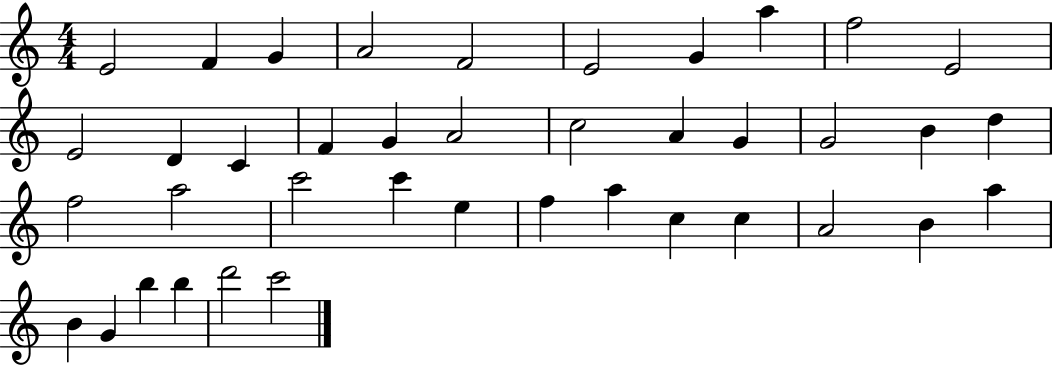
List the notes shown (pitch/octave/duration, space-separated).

E4/h F4/q G4/q A4/h F4/h E4/h G4/q A5/q F5/h E4/h E4/h D4/q C4/q F4/q G4/q A4/h C5/h A4/q G4/q G4/h B4/q D5/q F5/h A5/h C6/h C6/q E5/q F5/q A5/q C5/q C5/q A4/h B4/q A5/q B4/q G4/q B5/q B5/q D6/h C6/h